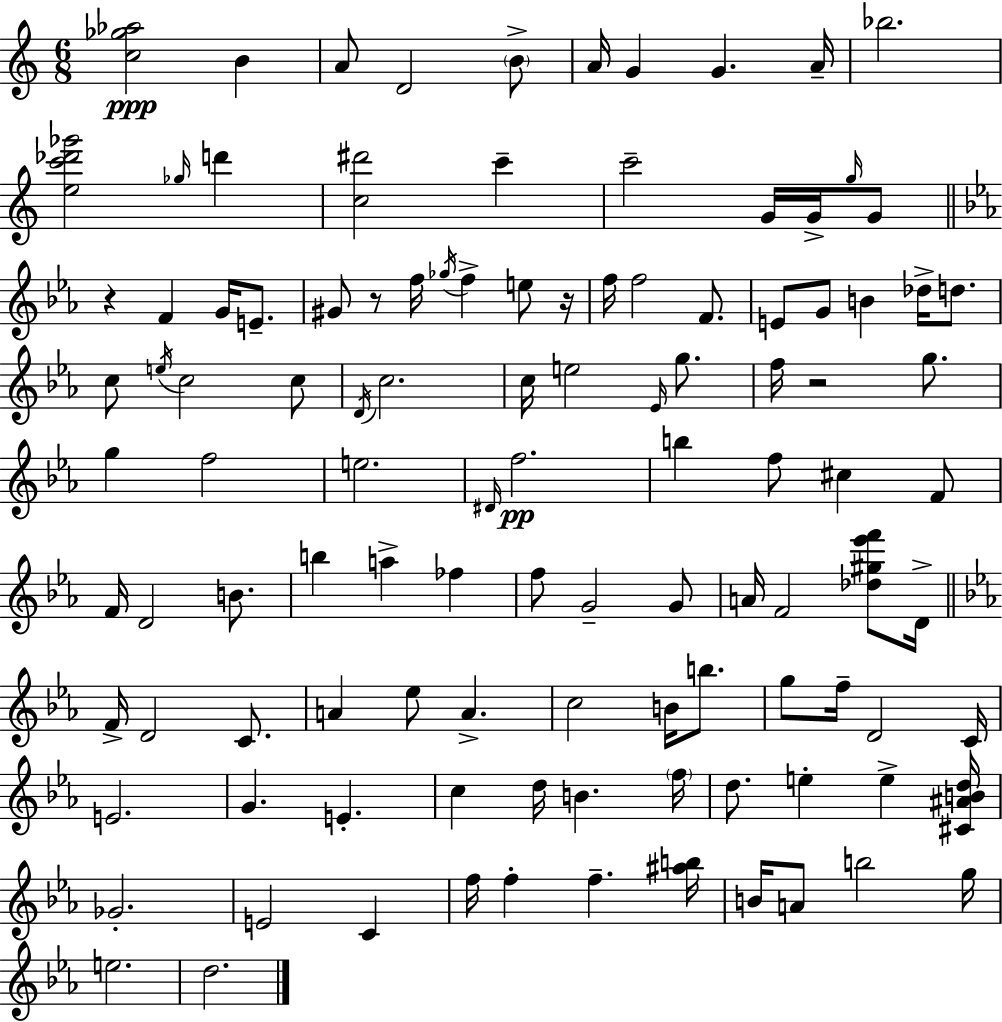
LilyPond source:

{
  \clef treble
  \numericTimeSignature
  \time 6/8
  \key a \minor
  <c'' ges'' aes''>2\ppp b'4 | a'8 d'2 \parenthesize b'8-> | a'16 g'4 g'4. a'16-- | bes''2. | \break <e'' c''' des''' ges'''>2 \grace { ges''16 } d'''4 | <c'' dis'''>2 c'''4-- | c'''2-- g'16 g'16-> \grace { g''16 } g'8 | \bar "||" \break \key ees \major r4 f'4 g'16 e'8.-- | gis'8 r8 f''16 \acciaccatura { ges''16 } f''4-> e''8 r16 | f''16 f''2 f'8. | e'8 g'8 b'4 des''16-> d''8. | \break c''8 \acciaccatura { e''16 } c''2 c''8 | \acciaccatura { d'16 } c''2. | c''16 e''2 \grace { ees'16 } g''8. | f''16 r2 g''8. | \break g''4 f''2 | e''2. | \grace { dis'16 }\pp f''2. | b''4 f''8 cis''4 f'8 | \break f'16 d'2 b'8. | b''4 a''4-> fes''4 | f''8 g'2-- g'8 | a'16 f'2 <des'' gis'' ees''' f'''>8 d'16-> | \break \bar "||" \break \key c \minor f'16-> d'2 c'8. | a'4 ees''8 a'4.-> | c''2 b'16 b''8. | g''8 f''16-- d'2 c'16 | \break e'2. | g'4. e'4.-. | c''4 d''16 b'4. \parenthesize f''16 | d''8. e''4-. e''4-> <cis' ais' b' d''>16 | \break ges'2.-. | e'2 c'4 | f''16 f''4-. f''4.-- <ais'' b''>16 | b'16 a'8 b''2 g''16 | \break e''2. | d''2. | \bar "|."
}